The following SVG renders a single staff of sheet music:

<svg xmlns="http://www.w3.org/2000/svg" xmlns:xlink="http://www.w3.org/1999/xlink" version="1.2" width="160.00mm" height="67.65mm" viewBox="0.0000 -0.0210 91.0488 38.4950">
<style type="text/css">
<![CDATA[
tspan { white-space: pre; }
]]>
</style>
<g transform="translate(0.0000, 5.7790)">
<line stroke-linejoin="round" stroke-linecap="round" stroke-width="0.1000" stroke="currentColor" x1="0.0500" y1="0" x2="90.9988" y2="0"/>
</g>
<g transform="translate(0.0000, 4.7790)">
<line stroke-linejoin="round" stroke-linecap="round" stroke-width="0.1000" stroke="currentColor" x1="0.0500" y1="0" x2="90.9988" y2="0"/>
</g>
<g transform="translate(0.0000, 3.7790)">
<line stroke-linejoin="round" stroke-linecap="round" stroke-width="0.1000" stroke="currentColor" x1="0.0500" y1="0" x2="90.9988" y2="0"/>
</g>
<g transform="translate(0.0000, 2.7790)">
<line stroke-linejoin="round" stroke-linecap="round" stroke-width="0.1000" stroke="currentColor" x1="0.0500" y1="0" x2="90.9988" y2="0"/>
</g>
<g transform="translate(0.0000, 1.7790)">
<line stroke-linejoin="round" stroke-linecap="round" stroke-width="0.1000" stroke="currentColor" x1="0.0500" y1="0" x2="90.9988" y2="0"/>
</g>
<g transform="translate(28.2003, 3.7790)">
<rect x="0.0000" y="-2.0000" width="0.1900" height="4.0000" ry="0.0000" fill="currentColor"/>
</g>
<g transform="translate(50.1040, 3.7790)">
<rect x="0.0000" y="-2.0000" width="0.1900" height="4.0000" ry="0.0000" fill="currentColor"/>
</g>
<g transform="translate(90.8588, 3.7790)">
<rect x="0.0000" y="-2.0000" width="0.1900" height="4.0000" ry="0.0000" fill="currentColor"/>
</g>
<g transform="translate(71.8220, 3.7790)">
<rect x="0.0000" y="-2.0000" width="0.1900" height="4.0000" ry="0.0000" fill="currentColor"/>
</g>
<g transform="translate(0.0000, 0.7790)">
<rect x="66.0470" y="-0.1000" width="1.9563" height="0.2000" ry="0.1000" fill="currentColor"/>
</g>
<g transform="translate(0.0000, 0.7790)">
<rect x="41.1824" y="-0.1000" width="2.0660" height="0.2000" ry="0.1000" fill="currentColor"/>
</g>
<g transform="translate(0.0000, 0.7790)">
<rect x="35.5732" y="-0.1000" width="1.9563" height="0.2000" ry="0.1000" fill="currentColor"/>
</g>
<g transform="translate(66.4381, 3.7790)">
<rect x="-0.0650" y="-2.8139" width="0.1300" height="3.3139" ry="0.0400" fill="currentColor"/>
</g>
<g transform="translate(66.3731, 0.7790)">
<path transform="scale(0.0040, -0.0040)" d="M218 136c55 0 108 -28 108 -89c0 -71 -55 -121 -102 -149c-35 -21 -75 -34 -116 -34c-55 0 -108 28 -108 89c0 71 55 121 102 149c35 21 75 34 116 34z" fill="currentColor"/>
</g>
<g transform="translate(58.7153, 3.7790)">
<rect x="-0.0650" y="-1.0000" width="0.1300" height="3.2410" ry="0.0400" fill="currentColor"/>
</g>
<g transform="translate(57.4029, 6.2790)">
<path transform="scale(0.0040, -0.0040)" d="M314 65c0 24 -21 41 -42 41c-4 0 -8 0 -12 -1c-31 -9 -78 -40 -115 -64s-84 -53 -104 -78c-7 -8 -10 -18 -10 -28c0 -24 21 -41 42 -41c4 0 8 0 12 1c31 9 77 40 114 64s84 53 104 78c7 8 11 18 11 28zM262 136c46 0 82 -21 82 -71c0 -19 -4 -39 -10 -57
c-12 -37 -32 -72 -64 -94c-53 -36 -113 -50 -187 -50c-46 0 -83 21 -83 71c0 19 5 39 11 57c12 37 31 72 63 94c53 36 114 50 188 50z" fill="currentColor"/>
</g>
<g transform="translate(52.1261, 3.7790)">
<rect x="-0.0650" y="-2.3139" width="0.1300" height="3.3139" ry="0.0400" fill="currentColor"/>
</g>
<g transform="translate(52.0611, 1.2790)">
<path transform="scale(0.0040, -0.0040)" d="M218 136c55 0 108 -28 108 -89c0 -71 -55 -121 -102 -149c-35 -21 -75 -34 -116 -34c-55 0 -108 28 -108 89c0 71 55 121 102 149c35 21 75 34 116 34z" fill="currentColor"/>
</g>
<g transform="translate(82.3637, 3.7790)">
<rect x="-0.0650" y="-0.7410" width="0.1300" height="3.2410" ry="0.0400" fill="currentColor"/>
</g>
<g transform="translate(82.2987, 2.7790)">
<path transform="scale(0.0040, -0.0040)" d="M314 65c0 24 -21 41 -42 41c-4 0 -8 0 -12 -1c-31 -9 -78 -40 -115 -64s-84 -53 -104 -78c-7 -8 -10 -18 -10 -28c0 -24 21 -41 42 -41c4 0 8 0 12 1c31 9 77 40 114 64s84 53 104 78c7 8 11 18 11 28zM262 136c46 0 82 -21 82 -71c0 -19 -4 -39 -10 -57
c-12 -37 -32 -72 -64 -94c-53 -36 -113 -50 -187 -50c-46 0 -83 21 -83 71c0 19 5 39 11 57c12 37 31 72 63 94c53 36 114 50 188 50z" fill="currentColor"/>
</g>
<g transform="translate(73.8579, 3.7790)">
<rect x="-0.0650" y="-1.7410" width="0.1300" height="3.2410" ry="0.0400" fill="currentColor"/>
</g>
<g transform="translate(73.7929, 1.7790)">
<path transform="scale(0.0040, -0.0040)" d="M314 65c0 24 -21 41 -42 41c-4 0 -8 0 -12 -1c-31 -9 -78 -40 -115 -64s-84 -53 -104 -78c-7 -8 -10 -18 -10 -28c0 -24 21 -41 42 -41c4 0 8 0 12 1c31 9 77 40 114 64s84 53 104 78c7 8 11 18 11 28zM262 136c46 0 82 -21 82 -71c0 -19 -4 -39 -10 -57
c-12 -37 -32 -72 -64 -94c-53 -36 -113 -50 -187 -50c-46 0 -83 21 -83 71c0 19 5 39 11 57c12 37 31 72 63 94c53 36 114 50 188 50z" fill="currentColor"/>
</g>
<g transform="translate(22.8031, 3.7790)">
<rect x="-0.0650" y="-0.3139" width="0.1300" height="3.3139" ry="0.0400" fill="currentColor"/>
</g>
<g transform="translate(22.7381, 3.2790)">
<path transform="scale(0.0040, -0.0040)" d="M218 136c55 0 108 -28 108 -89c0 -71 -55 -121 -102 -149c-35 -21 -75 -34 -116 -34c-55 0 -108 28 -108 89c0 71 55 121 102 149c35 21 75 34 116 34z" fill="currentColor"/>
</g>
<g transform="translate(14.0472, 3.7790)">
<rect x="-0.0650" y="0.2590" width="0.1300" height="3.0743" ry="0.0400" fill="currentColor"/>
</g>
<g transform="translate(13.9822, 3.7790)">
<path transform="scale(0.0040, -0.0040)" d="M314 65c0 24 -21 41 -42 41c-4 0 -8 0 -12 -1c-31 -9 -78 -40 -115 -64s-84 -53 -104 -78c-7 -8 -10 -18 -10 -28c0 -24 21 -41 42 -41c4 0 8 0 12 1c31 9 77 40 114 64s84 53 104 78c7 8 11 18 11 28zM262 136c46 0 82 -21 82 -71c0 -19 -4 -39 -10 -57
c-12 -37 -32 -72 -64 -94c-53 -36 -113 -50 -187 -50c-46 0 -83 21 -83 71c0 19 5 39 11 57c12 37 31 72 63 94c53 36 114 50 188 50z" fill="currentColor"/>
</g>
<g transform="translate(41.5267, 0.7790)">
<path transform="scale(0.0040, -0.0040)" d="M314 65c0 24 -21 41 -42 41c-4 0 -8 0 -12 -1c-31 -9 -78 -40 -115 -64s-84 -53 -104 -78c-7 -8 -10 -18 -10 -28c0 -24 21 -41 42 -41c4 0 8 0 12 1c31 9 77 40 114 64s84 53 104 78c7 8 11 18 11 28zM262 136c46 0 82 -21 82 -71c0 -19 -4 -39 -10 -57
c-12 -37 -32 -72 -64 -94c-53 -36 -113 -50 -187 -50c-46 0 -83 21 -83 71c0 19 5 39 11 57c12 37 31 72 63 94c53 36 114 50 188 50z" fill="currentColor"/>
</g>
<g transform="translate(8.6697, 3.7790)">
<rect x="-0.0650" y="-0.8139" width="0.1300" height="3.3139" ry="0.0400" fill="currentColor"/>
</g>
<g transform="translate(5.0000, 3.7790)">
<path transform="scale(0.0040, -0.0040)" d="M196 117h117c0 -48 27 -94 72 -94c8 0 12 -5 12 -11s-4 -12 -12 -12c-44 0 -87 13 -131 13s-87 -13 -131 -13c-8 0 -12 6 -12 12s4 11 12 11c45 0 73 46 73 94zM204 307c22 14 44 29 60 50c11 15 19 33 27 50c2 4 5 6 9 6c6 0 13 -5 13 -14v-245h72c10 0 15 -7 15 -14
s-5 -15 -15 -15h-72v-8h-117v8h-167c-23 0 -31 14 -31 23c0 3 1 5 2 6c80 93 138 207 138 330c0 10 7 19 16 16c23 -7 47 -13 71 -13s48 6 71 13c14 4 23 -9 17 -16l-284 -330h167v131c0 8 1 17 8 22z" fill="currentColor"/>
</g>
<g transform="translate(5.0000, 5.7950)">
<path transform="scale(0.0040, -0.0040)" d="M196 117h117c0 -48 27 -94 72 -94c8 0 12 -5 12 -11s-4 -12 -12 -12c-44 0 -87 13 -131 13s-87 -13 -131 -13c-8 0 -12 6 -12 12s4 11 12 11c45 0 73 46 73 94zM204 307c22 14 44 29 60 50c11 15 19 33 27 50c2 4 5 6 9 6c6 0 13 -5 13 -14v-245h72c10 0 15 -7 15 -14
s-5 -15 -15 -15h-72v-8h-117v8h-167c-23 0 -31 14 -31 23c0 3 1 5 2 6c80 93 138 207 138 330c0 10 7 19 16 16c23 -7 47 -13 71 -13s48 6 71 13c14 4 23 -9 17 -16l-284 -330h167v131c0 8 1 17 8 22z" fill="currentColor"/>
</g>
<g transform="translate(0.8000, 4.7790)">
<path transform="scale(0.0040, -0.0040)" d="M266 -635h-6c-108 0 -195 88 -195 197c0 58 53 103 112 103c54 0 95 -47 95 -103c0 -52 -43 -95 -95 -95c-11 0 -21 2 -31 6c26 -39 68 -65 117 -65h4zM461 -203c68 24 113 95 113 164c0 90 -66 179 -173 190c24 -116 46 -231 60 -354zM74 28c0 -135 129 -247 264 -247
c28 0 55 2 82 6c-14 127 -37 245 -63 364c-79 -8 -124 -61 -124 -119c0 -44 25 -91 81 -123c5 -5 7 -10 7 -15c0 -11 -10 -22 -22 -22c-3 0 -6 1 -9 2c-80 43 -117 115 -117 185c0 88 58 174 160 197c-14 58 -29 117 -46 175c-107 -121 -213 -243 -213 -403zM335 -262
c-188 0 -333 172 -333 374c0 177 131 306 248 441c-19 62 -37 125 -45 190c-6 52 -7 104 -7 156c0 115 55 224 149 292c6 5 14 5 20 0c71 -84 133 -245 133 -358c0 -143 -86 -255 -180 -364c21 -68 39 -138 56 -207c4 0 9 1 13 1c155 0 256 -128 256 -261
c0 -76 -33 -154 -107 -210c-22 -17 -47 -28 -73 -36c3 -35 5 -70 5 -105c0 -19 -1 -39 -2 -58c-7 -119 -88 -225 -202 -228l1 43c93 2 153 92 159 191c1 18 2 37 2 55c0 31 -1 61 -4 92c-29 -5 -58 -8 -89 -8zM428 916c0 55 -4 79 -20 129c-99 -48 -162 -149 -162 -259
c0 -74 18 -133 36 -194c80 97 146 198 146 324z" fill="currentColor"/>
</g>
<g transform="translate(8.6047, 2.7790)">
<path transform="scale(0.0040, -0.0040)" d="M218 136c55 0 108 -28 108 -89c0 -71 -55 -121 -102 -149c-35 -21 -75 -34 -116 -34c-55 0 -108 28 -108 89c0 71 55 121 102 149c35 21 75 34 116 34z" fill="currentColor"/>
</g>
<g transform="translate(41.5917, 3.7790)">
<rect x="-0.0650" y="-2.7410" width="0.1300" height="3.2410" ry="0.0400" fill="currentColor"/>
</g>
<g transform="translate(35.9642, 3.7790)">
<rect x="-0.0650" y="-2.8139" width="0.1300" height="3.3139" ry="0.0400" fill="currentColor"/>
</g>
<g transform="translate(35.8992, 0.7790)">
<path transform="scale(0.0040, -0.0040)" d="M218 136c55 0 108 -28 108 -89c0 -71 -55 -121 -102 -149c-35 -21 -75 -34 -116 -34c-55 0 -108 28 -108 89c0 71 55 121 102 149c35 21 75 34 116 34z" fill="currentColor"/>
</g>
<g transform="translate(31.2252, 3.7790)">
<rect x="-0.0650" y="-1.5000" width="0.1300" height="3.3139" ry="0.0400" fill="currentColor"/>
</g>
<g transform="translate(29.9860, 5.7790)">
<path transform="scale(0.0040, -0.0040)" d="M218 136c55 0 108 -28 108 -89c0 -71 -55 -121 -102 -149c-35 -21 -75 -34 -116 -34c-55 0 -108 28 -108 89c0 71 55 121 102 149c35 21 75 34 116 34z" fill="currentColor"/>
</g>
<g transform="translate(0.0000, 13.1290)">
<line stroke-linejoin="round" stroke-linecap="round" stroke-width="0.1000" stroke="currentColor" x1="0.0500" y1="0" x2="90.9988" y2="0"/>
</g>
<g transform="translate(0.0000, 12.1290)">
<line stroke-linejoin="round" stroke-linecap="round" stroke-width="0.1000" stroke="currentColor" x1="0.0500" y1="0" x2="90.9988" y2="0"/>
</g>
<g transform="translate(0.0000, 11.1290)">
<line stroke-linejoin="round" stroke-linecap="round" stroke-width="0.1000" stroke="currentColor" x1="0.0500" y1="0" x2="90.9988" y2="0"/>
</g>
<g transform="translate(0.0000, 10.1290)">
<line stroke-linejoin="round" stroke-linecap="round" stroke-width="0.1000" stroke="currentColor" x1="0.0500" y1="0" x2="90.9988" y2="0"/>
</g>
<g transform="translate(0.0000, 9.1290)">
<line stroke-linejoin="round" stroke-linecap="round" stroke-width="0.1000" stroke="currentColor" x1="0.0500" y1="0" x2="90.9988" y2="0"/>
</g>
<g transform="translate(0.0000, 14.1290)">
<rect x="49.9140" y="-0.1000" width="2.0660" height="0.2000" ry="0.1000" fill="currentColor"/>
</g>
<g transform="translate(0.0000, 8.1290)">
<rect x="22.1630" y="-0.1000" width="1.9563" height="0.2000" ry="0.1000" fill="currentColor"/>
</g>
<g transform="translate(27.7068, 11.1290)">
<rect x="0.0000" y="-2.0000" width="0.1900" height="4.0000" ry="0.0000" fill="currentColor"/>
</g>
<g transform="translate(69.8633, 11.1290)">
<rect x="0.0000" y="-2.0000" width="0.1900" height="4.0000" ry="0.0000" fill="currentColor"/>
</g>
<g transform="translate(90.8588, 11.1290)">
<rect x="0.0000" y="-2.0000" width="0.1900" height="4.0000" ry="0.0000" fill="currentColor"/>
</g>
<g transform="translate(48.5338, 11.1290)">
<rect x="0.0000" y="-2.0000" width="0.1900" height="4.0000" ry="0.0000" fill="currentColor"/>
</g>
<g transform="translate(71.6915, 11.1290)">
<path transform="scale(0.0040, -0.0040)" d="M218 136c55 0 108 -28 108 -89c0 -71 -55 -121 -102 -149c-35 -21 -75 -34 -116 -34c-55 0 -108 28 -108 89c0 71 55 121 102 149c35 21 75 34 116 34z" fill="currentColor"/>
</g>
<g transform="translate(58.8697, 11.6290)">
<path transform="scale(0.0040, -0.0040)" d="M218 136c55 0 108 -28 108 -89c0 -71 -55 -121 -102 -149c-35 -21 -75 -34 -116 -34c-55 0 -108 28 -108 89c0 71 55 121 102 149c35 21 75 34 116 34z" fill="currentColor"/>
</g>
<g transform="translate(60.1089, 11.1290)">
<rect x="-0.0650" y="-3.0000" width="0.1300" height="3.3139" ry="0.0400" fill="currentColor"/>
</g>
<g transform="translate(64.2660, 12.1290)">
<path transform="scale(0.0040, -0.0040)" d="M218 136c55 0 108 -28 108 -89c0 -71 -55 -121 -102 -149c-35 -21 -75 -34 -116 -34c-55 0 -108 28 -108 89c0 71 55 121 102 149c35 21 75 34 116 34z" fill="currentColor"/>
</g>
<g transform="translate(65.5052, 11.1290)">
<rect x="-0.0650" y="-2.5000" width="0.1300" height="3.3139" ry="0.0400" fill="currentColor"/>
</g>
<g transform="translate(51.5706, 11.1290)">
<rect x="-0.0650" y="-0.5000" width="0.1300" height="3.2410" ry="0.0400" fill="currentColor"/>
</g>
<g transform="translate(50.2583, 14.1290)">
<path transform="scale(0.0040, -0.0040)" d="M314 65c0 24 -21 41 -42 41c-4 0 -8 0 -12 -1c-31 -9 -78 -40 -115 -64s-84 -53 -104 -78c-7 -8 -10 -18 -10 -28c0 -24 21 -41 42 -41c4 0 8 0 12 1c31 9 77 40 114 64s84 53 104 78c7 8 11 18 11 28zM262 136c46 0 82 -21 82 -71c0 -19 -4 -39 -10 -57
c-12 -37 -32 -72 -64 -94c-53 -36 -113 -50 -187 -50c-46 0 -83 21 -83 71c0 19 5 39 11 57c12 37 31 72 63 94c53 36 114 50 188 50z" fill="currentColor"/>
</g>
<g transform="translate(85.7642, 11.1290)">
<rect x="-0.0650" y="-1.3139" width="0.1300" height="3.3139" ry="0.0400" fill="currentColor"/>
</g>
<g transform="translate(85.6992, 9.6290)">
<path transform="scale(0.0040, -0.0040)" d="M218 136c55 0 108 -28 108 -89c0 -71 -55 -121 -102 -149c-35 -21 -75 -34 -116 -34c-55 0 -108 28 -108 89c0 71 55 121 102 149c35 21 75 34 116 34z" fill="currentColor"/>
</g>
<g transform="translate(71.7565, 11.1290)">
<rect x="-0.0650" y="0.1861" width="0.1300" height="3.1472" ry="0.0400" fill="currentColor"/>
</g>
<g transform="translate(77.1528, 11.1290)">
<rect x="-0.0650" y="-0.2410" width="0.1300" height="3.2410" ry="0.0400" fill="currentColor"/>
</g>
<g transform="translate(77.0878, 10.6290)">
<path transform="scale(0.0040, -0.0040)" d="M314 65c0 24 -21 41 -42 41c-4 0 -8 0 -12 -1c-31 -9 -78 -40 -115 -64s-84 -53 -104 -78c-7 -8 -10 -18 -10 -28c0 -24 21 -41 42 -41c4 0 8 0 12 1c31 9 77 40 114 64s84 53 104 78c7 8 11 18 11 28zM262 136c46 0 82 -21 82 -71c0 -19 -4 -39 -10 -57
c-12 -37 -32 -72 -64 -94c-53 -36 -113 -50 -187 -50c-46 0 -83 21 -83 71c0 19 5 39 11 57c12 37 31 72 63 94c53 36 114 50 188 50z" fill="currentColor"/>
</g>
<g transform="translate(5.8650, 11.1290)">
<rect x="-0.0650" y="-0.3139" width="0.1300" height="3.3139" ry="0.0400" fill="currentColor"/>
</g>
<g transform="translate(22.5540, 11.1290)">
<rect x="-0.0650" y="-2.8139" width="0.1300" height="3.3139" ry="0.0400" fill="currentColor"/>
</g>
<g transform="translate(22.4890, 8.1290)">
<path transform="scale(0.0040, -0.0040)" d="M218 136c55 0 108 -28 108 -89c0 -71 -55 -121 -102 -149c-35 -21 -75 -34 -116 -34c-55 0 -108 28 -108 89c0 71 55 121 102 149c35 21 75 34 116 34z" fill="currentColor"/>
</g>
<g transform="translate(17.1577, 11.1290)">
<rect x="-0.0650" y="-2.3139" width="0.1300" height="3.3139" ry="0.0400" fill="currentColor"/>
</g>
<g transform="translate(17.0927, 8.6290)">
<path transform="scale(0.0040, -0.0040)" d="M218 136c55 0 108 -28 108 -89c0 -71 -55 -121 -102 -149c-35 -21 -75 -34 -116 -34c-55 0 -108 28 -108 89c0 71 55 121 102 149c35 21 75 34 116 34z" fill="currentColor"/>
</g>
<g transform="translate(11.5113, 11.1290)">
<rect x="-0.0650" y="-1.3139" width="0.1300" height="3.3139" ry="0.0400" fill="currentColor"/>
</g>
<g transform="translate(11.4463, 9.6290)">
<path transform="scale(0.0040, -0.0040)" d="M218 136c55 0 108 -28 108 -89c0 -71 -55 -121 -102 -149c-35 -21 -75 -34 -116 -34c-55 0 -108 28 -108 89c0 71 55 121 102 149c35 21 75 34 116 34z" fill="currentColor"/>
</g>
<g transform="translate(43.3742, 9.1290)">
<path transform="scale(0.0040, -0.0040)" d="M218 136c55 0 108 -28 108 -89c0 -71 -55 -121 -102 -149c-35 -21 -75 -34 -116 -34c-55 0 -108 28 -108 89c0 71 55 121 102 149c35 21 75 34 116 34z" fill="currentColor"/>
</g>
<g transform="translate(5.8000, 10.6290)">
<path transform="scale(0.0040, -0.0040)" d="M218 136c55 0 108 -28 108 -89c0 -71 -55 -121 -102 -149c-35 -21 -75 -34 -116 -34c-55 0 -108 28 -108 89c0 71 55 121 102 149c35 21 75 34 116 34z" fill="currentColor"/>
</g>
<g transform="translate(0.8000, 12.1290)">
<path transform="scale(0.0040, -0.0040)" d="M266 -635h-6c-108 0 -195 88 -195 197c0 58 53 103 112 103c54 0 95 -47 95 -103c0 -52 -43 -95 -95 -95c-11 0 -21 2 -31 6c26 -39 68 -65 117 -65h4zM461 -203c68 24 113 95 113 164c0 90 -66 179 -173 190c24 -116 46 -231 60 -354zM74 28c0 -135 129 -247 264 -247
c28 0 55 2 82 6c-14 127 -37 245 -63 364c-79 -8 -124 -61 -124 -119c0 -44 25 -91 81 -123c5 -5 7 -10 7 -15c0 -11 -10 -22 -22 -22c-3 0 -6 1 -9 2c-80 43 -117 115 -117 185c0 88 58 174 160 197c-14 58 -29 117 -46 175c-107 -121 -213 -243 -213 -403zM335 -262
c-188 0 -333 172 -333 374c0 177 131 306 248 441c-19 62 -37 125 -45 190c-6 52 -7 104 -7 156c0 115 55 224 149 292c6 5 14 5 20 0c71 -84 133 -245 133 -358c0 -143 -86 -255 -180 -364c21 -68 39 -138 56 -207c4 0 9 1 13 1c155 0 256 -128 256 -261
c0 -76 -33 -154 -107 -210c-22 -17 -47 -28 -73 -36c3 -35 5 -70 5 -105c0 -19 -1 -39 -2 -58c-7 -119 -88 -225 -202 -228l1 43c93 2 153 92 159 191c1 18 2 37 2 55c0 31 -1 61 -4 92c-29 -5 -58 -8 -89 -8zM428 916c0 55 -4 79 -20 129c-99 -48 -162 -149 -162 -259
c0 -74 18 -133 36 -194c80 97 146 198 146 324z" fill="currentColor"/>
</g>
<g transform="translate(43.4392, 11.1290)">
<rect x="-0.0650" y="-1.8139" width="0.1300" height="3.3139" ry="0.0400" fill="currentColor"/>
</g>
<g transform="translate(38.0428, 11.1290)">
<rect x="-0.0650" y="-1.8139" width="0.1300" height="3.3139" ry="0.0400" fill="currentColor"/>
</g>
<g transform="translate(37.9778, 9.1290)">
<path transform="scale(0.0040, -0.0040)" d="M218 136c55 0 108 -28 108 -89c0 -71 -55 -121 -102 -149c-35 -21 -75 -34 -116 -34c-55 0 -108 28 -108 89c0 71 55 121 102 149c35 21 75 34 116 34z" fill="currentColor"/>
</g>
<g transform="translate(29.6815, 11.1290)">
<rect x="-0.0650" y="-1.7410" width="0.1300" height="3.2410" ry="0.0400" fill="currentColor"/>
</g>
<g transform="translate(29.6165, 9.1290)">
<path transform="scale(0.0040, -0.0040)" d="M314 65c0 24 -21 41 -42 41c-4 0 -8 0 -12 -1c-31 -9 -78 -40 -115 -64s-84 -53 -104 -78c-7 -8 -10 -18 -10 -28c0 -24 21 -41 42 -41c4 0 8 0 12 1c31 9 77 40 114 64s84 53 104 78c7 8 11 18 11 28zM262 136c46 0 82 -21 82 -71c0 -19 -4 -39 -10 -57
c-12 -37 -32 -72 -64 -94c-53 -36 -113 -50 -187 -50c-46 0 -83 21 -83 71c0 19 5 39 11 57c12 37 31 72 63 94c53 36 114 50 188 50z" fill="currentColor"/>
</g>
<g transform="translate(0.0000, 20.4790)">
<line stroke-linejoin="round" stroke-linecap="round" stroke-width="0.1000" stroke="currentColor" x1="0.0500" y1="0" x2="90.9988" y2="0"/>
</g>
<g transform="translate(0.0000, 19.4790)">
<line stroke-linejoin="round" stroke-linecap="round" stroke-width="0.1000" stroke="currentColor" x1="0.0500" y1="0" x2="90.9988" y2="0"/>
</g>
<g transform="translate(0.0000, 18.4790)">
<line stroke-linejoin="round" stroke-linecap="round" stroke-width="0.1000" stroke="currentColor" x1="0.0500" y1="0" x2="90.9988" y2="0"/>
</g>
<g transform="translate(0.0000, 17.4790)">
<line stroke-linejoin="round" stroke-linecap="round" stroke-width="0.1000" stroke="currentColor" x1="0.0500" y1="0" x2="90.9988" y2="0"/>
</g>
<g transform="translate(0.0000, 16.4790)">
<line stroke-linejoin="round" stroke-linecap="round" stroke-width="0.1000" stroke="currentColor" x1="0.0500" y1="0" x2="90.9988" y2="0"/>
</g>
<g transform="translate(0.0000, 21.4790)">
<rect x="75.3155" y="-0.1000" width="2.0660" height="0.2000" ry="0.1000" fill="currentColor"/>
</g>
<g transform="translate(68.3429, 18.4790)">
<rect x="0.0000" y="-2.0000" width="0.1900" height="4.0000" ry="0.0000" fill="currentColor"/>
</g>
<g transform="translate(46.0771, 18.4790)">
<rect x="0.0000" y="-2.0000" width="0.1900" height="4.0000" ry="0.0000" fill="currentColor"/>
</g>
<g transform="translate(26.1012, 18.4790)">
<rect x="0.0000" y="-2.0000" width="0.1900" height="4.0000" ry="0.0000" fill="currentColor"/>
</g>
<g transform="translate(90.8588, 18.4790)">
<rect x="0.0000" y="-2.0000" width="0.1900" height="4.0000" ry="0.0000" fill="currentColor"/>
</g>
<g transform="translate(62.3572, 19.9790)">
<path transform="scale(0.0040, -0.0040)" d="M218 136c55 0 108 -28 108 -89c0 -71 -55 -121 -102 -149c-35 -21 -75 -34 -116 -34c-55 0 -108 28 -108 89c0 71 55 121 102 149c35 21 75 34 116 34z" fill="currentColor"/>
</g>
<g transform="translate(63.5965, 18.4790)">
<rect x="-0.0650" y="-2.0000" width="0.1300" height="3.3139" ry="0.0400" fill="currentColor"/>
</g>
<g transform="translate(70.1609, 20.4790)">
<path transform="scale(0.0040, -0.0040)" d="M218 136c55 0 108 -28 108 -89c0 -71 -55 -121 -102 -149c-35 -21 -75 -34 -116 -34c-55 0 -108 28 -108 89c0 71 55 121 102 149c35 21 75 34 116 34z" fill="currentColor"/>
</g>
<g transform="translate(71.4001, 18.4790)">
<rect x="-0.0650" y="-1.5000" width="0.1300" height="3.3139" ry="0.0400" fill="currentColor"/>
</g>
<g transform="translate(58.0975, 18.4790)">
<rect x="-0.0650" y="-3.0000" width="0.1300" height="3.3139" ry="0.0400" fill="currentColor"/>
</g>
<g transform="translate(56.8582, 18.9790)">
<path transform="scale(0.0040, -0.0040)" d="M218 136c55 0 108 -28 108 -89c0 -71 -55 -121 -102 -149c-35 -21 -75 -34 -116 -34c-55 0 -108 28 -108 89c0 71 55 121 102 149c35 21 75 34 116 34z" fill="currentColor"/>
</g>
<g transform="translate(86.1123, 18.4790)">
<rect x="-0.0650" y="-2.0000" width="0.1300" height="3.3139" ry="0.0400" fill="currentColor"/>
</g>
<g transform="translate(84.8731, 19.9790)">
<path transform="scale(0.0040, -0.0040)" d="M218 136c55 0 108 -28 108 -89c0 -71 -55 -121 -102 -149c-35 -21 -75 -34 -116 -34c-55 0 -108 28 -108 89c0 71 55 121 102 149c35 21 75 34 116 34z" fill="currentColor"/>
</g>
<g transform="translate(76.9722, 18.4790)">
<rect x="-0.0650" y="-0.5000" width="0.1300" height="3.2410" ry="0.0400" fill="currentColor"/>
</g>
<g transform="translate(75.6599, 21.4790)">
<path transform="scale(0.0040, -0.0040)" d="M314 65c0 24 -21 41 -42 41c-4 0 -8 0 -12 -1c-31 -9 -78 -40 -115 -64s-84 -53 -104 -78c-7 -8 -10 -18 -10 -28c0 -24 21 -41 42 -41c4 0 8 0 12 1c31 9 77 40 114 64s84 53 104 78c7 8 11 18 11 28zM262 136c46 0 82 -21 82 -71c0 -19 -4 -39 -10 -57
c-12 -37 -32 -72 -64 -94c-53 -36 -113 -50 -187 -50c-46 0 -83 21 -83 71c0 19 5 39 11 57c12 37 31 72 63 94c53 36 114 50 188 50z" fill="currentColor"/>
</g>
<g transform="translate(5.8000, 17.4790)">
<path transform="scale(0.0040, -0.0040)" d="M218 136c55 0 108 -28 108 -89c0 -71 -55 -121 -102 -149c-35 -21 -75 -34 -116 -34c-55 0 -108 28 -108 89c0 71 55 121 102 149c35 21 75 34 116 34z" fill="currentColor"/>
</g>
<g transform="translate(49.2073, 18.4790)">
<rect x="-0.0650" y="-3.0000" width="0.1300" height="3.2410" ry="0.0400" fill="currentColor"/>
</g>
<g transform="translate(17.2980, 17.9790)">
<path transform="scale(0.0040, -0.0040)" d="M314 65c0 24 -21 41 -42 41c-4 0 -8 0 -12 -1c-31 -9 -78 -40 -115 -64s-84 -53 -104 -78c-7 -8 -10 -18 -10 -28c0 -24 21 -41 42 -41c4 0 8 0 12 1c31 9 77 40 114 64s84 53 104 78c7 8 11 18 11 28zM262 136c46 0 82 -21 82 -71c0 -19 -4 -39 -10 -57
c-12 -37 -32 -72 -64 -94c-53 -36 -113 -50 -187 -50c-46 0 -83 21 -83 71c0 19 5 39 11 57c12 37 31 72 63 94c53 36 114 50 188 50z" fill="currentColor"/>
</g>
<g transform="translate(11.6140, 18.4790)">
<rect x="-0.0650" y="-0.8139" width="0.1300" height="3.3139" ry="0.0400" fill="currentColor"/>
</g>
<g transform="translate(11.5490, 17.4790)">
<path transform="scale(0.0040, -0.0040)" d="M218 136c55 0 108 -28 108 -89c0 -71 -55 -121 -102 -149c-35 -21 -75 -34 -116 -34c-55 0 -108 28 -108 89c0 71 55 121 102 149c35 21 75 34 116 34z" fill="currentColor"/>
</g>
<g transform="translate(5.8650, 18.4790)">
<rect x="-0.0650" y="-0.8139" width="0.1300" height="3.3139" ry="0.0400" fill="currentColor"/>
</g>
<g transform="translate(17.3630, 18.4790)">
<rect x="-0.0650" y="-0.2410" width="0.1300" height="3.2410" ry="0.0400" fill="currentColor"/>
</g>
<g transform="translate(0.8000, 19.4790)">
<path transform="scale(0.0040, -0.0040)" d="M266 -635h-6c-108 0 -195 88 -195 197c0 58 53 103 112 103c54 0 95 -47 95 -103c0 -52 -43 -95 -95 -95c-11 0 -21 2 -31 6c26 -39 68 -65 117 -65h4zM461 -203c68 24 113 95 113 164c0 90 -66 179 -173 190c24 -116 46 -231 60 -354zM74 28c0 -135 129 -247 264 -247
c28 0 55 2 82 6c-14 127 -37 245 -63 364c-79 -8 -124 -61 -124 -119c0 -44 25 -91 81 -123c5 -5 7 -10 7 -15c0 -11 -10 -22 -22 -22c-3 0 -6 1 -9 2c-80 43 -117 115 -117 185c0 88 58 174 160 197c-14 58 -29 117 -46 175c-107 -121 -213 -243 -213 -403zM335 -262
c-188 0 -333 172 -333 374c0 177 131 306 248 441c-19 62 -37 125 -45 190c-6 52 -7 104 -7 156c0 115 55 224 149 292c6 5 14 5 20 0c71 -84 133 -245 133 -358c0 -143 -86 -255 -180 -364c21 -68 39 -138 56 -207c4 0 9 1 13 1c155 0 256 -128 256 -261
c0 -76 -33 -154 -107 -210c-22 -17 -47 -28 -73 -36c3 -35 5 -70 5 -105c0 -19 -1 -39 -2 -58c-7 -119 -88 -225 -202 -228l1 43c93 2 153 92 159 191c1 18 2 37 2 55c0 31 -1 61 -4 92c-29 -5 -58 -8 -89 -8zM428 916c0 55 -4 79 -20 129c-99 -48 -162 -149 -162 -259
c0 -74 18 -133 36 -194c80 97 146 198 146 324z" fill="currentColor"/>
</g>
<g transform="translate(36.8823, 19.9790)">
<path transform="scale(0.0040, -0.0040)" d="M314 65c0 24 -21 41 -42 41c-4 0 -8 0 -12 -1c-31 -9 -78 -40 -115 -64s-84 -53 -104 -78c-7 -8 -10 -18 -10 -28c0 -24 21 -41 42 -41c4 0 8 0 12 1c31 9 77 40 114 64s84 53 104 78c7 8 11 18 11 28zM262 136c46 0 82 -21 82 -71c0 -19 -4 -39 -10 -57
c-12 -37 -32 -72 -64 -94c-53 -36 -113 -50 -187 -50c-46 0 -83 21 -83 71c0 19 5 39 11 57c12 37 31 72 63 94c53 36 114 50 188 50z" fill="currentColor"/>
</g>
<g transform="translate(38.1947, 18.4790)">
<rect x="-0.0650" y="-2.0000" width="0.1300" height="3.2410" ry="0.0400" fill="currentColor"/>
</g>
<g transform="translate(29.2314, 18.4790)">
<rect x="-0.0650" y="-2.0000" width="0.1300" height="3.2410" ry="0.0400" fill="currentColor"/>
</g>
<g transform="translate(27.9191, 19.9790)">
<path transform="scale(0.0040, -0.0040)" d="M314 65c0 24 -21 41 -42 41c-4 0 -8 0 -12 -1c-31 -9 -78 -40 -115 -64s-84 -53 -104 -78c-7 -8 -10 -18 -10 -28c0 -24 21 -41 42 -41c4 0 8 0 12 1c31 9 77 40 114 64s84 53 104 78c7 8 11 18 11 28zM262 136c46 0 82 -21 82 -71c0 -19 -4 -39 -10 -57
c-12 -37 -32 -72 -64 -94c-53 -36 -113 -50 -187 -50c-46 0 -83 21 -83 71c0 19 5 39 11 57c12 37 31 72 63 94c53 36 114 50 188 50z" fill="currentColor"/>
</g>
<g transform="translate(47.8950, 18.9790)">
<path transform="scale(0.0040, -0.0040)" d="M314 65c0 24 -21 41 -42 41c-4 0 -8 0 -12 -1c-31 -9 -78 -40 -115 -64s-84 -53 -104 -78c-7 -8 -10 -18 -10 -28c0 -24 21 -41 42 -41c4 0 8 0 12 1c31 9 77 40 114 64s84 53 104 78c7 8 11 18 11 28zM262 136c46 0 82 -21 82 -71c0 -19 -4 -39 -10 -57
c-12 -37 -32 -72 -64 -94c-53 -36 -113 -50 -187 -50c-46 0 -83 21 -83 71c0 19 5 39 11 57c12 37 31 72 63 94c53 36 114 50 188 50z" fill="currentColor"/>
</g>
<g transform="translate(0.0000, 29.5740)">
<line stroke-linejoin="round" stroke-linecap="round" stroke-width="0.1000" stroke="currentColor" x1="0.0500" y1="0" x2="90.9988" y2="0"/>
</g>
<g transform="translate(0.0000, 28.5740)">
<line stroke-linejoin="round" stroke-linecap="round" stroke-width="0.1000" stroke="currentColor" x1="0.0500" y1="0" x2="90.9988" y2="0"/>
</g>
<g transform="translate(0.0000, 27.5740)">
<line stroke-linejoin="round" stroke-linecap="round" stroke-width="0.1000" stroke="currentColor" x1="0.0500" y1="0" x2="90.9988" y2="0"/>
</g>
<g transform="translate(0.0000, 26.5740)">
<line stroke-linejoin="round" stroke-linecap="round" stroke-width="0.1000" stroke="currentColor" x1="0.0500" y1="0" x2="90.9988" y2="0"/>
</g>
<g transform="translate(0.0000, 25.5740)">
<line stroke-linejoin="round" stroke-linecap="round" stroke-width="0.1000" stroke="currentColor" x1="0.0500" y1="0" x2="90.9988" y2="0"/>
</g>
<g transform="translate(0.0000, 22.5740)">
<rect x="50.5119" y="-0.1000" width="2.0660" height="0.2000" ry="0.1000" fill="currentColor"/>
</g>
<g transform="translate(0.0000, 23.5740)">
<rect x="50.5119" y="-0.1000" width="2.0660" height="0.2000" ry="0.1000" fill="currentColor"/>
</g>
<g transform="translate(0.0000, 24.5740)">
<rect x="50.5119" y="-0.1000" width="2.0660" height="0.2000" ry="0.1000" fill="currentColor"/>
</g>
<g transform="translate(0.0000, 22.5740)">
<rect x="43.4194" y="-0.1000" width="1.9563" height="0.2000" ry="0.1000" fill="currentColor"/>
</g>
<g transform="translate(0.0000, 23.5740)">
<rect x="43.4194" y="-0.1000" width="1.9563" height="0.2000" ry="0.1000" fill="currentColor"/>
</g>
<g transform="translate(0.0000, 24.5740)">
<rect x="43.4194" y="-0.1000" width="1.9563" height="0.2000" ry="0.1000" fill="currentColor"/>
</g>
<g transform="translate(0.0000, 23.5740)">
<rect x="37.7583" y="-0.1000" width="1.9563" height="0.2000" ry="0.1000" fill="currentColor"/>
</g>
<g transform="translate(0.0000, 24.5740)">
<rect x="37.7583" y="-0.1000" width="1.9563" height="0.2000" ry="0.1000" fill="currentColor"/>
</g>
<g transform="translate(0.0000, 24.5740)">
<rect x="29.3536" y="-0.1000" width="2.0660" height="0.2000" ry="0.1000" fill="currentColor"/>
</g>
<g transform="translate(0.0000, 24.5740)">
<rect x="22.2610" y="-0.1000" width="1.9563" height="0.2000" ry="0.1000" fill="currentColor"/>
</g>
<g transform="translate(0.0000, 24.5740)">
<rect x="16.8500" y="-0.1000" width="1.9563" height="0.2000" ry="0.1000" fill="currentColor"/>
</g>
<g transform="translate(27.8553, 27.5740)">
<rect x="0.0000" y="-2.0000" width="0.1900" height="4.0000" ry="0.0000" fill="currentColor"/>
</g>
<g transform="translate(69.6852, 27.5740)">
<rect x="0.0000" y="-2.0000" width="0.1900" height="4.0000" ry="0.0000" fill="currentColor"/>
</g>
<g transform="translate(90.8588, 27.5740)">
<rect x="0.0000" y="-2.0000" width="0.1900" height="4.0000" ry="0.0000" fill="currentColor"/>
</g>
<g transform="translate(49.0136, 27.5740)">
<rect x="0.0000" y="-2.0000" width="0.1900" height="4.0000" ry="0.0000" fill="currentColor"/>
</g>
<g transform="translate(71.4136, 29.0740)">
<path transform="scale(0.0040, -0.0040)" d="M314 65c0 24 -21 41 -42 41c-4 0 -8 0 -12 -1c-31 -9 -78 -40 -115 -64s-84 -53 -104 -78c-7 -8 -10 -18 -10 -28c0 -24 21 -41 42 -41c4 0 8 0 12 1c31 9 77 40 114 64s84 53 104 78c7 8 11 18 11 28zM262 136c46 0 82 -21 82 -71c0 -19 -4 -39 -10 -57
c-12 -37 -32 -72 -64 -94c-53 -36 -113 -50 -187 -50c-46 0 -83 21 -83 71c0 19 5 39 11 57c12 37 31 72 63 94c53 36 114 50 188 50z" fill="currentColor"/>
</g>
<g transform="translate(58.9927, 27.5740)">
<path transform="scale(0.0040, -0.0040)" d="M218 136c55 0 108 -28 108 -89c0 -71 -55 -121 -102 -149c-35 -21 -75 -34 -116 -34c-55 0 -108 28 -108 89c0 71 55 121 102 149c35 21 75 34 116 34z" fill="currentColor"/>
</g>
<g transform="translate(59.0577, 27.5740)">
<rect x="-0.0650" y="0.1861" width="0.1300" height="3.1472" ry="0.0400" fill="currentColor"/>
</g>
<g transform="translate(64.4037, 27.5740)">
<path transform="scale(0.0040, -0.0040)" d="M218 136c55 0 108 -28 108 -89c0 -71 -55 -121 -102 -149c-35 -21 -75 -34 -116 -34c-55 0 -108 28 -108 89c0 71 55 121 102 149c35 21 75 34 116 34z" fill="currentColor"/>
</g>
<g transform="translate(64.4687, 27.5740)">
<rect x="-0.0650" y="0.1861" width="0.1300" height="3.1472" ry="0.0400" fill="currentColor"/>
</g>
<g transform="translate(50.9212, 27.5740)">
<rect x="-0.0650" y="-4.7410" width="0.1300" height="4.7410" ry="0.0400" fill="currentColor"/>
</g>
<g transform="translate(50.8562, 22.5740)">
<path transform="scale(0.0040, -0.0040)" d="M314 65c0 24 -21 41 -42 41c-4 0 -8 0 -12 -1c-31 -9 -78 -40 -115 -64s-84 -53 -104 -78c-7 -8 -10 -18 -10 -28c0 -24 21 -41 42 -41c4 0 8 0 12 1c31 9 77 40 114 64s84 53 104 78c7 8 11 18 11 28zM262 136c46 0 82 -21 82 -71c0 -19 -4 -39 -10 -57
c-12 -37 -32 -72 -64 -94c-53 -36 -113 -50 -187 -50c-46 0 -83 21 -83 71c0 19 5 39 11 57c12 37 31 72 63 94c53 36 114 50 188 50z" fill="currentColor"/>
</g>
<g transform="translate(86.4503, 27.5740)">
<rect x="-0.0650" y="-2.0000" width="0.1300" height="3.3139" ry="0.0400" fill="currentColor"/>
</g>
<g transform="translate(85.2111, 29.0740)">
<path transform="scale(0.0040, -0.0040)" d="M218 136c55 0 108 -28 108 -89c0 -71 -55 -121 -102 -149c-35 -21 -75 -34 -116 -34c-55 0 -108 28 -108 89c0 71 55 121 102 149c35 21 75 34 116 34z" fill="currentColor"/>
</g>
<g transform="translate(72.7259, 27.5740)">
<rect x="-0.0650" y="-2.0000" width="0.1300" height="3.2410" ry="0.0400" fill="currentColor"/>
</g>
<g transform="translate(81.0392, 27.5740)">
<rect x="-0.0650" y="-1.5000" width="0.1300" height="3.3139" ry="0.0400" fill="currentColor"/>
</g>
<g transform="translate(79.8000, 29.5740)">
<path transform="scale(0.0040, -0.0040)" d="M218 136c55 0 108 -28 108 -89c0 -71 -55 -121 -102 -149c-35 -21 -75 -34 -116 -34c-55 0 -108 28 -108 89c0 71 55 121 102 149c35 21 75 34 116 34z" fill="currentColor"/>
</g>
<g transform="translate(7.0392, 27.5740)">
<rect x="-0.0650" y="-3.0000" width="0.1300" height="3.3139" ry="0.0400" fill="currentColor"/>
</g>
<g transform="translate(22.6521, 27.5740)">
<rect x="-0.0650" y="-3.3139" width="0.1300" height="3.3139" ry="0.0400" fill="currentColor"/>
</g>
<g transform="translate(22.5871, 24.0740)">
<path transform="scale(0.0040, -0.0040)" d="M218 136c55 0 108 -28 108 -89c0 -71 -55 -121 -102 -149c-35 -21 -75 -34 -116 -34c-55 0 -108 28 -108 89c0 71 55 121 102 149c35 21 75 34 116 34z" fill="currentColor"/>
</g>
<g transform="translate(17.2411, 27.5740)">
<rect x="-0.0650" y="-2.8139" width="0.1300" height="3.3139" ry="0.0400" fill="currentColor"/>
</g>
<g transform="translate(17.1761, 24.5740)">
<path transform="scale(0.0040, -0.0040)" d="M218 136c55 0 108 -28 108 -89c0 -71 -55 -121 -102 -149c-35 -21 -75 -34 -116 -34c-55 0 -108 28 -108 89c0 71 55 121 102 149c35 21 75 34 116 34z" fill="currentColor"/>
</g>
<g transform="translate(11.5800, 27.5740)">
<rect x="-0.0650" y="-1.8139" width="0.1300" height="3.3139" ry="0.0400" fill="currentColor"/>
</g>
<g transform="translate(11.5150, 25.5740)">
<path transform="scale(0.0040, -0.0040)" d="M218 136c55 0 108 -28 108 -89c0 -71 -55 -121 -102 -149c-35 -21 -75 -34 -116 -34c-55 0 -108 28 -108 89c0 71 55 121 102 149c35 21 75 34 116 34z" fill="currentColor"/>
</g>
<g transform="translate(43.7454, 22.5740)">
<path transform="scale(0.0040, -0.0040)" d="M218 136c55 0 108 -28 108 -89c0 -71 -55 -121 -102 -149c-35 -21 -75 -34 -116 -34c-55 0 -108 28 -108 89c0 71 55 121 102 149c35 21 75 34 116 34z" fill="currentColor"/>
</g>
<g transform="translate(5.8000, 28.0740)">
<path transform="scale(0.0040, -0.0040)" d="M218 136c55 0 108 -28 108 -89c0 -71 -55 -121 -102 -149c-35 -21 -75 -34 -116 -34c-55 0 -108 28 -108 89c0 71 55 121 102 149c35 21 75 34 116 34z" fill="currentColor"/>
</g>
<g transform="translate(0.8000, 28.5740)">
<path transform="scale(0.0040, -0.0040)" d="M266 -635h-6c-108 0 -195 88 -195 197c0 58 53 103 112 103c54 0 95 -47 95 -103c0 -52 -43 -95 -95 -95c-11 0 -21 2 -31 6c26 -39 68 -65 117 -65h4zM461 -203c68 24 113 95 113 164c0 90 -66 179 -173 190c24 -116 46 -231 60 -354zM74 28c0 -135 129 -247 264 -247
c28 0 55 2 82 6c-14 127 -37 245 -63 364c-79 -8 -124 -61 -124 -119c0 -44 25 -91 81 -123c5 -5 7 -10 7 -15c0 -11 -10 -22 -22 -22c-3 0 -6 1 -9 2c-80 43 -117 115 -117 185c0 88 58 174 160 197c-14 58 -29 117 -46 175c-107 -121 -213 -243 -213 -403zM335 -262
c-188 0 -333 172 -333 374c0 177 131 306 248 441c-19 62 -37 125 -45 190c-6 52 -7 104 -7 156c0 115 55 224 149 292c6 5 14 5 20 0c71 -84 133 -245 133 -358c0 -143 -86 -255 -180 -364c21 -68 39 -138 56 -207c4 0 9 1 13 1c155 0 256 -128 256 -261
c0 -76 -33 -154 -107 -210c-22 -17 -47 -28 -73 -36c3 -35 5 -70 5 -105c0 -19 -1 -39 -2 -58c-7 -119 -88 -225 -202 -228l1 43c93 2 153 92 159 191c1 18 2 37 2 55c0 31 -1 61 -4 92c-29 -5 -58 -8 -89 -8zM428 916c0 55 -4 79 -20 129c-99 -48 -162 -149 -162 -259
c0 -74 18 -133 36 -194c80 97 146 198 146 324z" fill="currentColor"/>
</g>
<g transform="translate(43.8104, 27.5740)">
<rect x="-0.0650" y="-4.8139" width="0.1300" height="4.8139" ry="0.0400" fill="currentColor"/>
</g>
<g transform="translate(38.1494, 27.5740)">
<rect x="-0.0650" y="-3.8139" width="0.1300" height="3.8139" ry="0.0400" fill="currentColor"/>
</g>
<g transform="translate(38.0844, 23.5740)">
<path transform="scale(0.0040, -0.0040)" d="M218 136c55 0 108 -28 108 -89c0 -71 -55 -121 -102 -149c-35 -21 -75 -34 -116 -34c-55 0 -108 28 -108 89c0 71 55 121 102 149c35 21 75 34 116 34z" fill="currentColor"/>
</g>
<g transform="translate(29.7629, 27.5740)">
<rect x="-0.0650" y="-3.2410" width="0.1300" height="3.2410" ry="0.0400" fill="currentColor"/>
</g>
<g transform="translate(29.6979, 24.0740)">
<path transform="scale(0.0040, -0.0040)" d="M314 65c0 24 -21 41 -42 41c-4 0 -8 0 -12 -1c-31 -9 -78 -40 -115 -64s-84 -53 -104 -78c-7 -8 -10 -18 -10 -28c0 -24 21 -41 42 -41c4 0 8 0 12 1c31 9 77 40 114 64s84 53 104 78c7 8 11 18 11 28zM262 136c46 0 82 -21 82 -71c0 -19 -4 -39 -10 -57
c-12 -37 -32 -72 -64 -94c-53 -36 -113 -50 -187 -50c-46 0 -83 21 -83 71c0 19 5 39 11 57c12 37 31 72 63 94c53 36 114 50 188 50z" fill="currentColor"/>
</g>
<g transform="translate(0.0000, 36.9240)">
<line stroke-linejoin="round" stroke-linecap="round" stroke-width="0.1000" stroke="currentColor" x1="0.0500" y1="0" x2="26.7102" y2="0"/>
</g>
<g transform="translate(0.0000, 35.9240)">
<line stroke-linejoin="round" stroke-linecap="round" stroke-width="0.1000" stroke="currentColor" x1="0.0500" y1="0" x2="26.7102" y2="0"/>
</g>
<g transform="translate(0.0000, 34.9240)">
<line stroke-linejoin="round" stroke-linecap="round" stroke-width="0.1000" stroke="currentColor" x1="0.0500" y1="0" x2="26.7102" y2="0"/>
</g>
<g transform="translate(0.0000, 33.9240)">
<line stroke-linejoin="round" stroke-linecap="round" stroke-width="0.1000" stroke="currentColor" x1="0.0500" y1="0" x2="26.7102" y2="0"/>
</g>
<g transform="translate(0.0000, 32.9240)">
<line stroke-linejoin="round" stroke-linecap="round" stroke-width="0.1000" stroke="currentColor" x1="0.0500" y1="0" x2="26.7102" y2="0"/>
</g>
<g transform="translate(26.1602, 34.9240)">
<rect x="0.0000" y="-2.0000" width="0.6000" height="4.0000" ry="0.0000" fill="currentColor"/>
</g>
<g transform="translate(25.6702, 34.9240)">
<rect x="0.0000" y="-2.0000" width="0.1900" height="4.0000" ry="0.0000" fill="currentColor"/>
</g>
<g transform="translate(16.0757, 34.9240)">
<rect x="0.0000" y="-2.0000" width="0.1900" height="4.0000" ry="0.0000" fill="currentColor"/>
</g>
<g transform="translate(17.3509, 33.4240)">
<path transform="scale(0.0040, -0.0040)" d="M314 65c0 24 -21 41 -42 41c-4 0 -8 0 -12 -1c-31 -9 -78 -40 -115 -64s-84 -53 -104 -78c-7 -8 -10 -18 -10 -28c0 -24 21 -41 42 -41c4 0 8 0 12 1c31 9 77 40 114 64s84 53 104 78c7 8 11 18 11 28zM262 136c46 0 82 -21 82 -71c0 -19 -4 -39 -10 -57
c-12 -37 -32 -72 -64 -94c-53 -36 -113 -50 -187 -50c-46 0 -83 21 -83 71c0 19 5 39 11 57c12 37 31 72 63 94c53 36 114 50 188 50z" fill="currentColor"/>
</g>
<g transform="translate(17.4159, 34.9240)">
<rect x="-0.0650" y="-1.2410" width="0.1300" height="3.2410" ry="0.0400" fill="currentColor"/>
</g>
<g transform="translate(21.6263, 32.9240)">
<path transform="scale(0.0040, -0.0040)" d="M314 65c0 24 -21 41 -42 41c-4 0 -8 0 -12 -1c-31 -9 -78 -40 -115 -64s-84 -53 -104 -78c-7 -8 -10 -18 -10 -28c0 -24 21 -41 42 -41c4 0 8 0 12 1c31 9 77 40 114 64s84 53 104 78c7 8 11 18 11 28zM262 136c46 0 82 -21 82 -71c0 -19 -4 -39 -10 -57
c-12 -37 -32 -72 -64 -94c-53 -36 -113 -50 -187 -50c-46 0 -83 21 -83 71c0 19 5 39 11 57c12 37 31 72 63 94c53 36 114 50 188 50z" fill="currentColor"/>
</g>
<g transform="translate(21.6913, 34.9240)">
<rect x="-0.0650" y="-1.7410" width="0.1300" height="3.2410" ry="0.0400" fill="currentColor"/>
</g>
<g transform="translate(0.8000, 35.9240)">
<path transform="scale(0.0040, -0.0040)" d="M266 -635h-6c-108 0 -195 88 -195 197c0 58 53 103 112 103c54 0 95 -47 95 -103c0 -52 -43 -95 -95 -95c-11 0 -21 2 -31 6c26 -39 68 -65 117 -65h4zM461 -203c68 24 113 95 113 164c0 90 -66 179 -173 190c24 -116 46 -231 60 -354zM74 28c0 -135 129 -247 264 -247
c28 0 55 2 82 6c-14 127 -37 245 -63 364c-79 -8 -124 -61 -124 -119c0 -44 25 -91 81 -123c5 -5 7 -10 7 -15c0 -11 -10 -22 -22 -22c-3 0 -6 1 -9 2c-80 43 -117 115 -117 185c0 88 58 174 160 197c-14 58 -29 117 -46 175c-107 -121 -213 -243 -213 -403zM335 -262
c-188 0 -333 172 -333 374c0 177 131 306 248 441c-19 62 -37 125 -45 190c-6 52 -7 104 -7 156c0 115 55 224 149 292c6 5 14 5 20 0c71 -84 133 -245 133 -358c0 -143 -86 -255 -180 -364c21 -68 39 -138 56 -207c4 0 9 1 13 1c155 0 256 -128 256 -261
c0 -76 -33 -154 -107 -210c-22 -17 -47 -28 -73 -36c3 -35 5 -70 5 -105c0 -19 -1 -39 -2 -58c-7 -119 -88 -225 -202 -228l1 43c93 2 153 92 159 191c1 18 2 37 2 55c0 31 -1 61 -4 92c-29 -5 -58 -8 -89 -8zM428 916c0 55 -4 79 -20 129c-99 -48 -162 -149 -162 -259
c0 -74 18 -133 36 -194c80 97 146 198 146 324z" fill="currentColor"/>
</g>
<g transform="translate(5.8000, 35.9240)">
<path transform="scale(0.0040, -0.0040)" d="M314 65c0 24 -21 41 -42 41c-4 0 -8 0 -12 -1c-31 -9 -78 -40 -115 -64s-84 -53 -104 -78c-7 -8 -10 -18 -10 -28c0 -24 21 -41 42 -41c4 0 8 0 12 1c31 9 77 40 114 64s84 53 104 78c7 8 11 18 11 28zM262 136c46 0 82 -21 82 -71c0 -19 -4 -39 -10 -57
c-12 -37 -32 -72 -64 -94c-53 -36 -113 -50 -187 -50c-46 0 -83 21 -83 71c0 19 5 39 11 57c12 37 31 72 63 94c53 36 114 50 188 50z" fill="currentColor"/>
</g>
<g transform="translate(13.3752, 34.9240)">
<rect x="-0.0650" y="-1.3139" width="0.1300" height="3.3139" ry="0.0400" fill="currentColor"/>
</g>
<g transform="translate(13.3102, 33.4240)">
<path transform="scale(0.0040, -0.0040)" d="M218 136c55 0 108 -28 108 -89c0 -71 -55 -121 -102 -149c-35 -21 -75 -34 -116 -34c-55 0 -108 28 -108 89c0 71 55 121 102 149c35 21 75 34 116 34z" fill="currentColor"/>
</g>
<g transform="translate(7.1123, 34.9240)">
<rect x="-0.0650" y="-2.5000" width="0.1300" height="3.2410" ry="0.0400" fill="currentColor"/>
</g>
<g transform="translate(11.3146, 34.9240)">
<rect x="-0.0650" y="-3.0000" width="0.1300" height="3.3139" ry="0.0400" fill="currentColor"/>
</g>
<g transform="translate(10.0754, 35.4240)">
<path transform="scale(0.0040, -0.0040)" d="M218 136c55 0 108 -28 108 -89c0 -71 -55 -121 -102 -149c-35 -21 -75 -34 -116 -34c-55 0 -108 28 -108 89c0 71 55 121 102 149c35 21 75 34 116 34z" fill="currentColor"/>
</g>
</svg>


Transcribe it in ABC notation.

X:1
T:
M:4/4
L:1/8
K:C
d2 B4 c2 | E2 a2 a4 | g2 D4 a2 | f4 d4 |
c2 e2 g2 a2 | f4 f2 f2 | C4 A2 G2 | B2 c4 e2 |
d2 d2 c4 | F4 F4 | A4 A2 F2 | E2 C4 F2 |
A2 f2 a2 b2 | b4 c'2 e'2 | e'4 B2 B2 | F4 E2 F2 |
G4 A2 e2 | e4 f4 |]